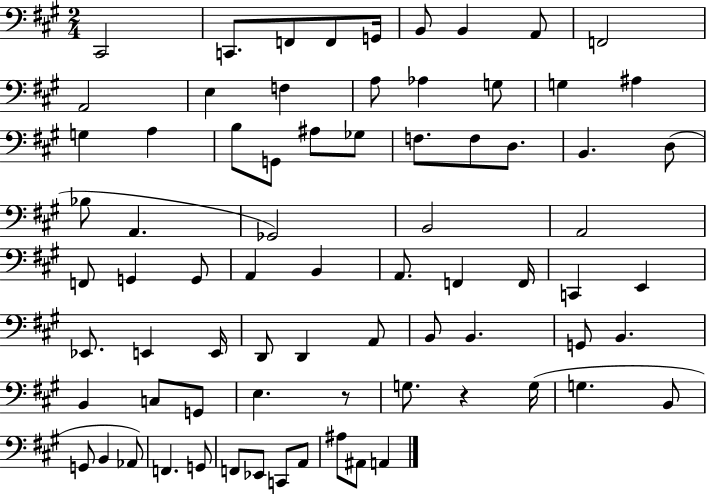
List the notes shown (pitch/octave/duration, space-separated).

C#2/h C2/e. F2/e F2/e G2/s B2/e B2/q A2/e F2/h A2/h E3/q F3/q A3/e Ab3/q G3/e G3/q A#3/q G3/q A3/q B3/e G2/e A#3/e Gb3/e F3/e. F3/e D3/e. B2/q. D3/e Bb3/e A2/q. Gb2/h B2/h A2/h F2/e G2/q G2/e A2/q B2/q A2/e. F2/q F2/s C2/q E2/q Eb2/e. E2/q E2/s D2/e D2/q A2/e B2/e B2/q. G2/e B2/q. B2/q C3/e G2/e E3/q. R/e G3/e. R/q G3/s G3/q. B2/e G2/e B2/q Ab2/e F2/q. G2/e F2/e Eb2/e C2/e A2/e A#3/e A#2/e A2/q